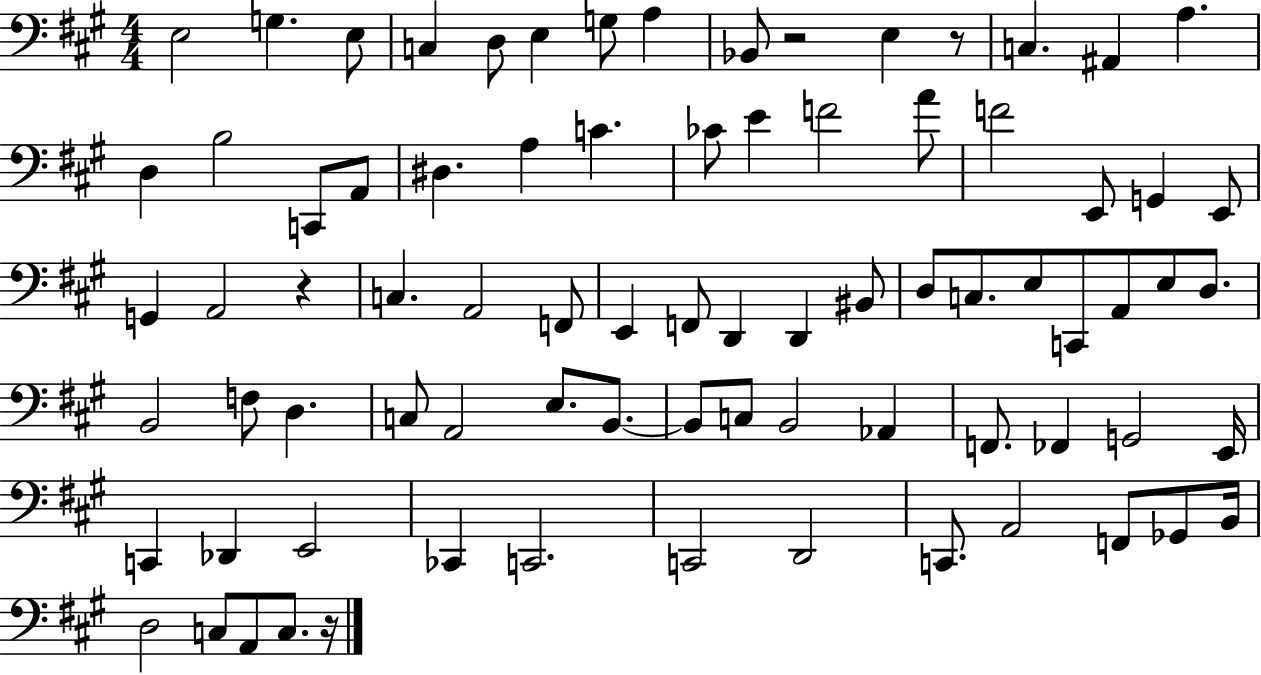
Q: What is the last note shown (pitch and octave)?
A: C3